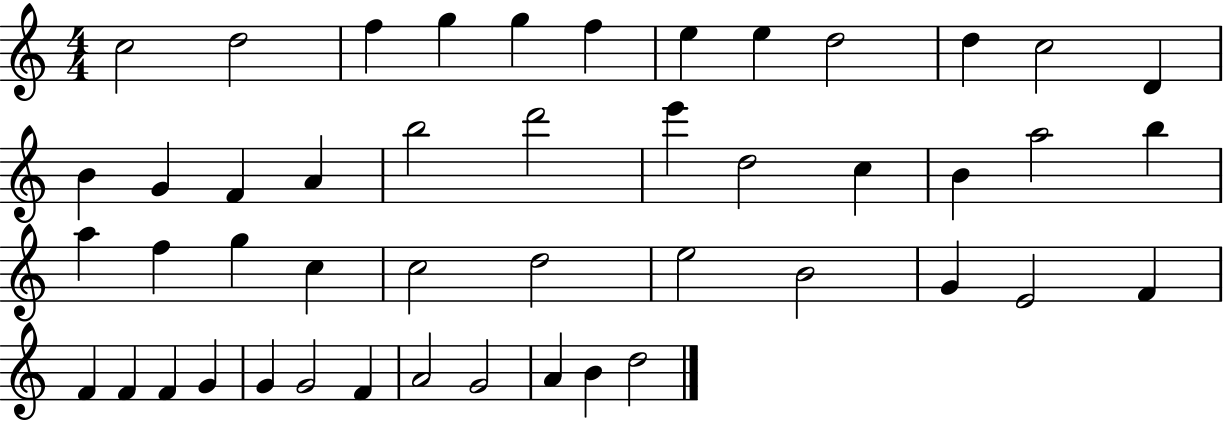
{
  \clef treble
  \numericTimeSignature
  \time 4/4
  \key c \major
  c''2 d''2 | f''4 g''4 g''4 f''4 | e''4 e''4 d''2 | d''4 c''2 d'4 | \break b'4 g'4 f'4 a'4 | b''2 d'''2 | e'''4 d''2 c''4 | b'4 a''2 b''4 | \break a''4 f''4 g''4 c''4 | c''2 d''2 | e''2 b'2 | g'4 e'2 f'4 | \break f'4 f'4 f'4 g'4 | g'4 g'2 f'4 | a'2 g'2 | a'4 b'4 d''2 | \break \bar "|."
}